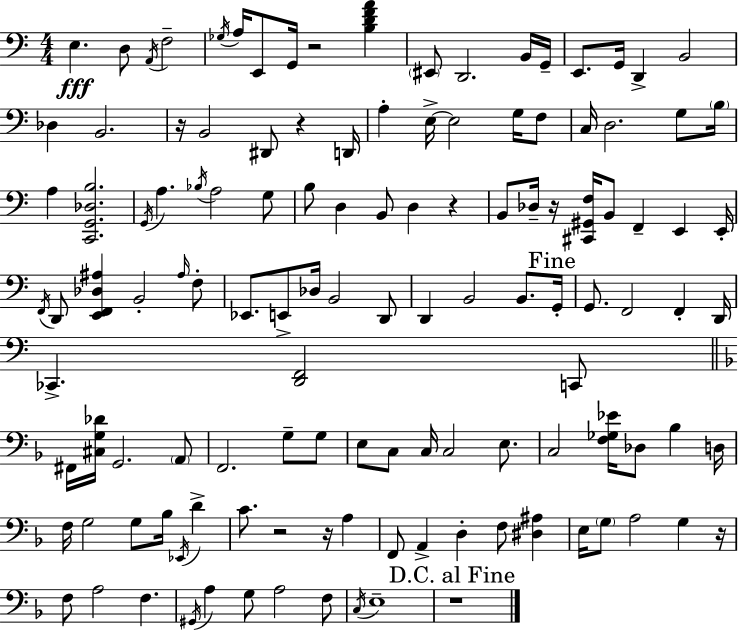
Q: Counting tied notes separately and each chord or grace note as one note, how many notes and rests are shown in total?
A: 124